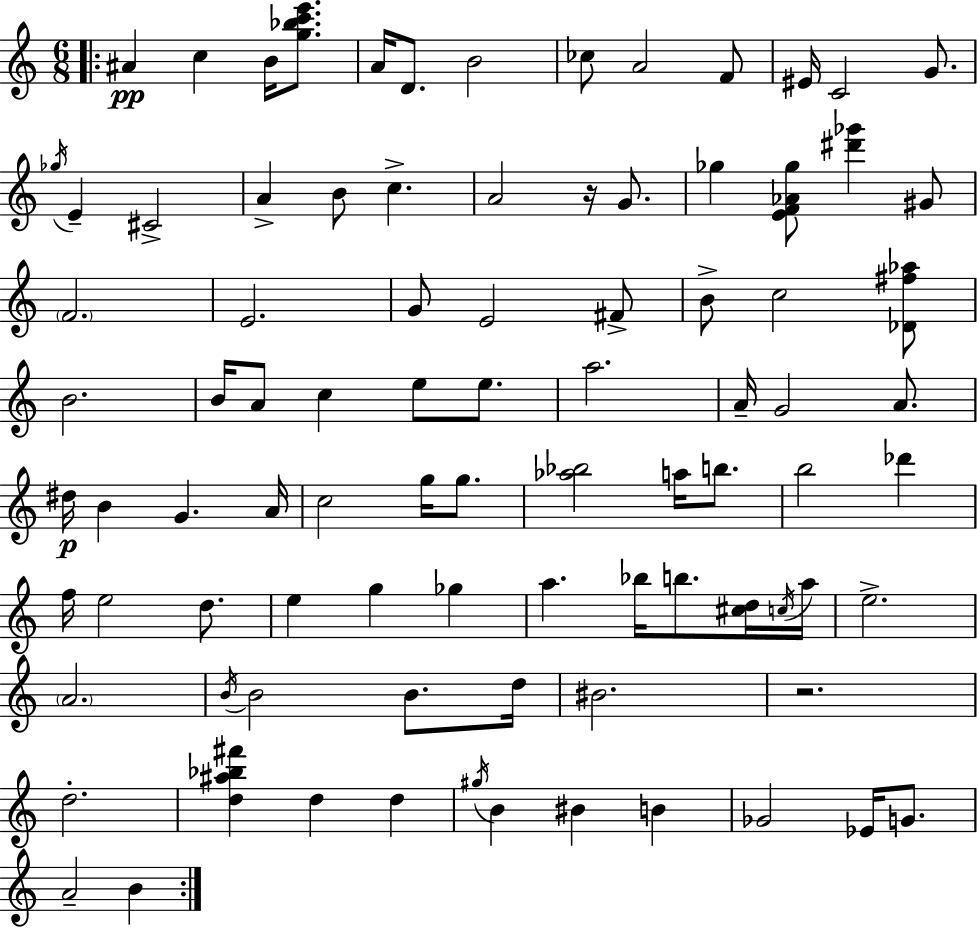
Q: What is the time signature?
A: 6/8